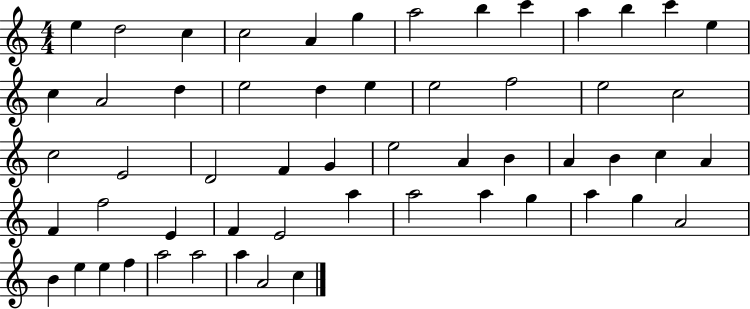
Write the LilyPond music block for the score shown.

{
  \clef treble
  \numericTimeSignature
  \time 4/4
  \key c \major
  e''4 d''2 c''4 | c''2 a'4 g''4 | a''2 b''4 c'''4 | a''4 b''4 c'''4 e''4 | \break c''4 a'2 d''4 | e''2 d''4 e''4 | e''2 f''2 | e''2 c''2 | \break c''2 e'2 | d'2 f'4 g'4 | e''2 a'4 b'4 | a'4 b'4 c''4 a'4 | \break f'4 f''2 e'4 | f'4 e'2 a''4 | a''2 a''4 g''4 | a''4 g''4 a'2 | \break b'4 e''4 e''4 f''4 | a''2 a''2 | a''4 a'2 c''4 | \bar "|."
}